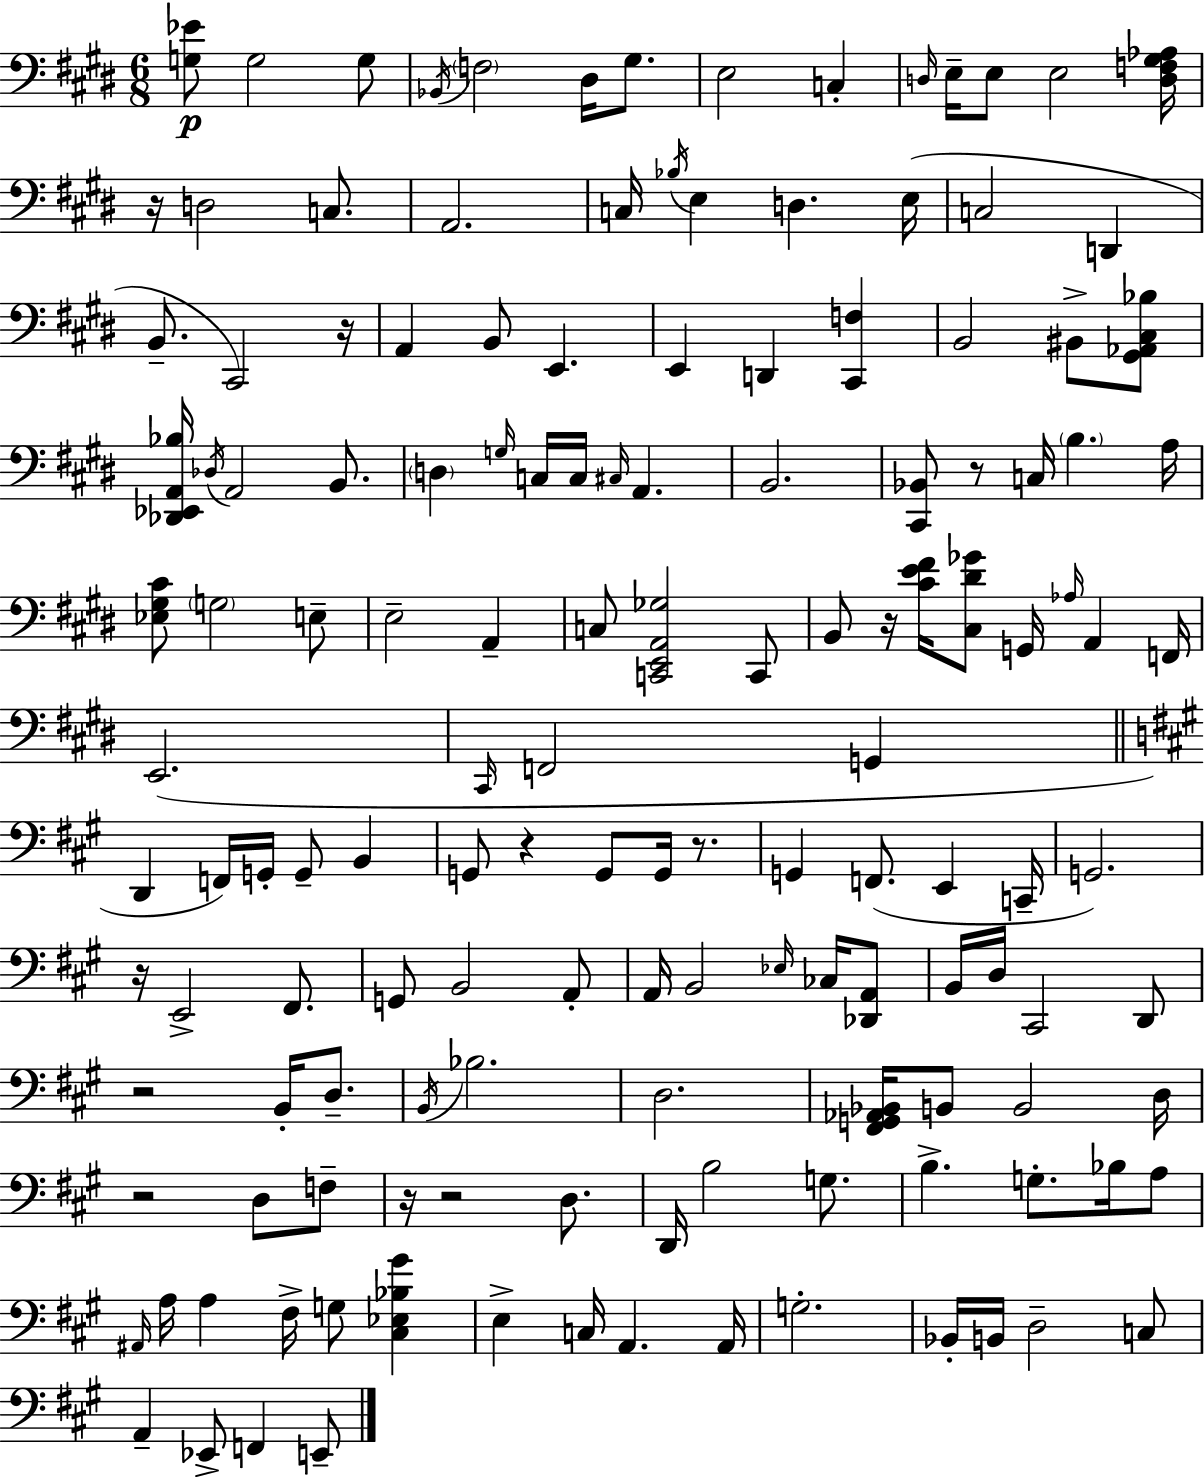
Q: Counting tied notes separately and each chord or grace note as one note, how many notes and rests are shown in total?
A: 145